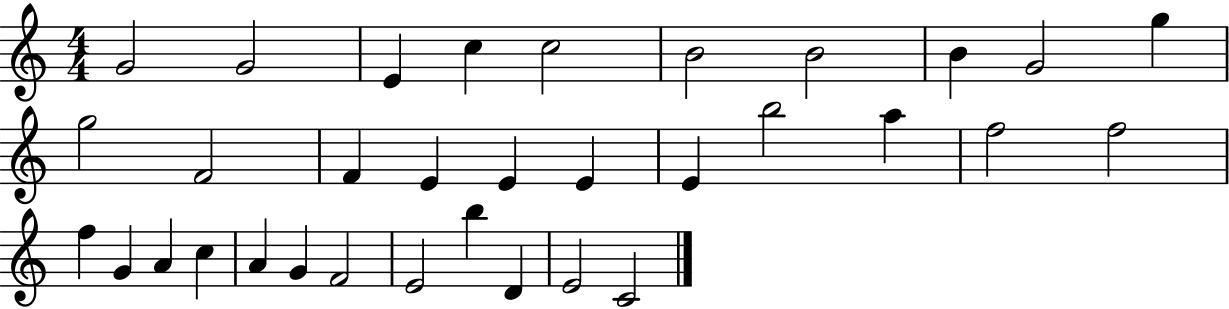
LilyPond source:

{
  \clef treble
  \numericTimeSignature
  \time 4/4
  \key c \major
  g'2 g'2 | e'4 c''4 c''2 | b'2 b'2 | b'4 g'2 g''4 | \break g''2 f'2 | f'4 e'4 e'4 e'4 | e'4 b''2 a''4 | f''2 f''2 | \break f''4 g'4 a'4 c''4 | a'4 g'4 f'2 | e'2 b''4 d'4 | e'2 c'2 | \break \bar "|."
}